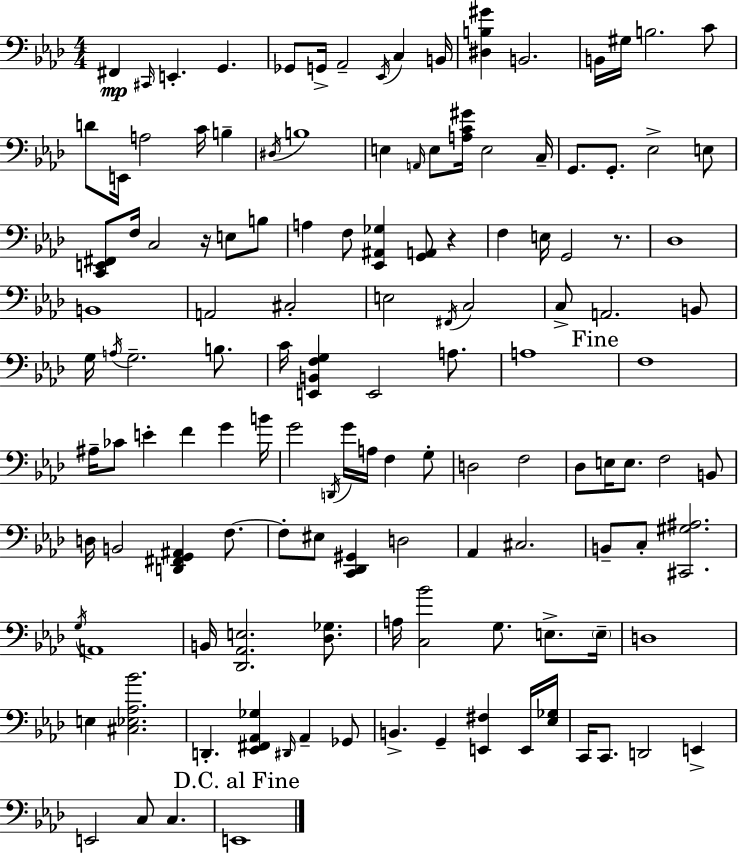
F#2/q {C#2/s} E2/q. G2/q. Gb2/e G2/s Ab2/h {Eb2/s} C3/q B2/s [D#3,B3,G#4]/q B2/h. B2/s G#3/s B3/h. C4/e D4/e E2/s A3/h C4/s B3/q {D#3/s} B3/w E3/q {A2/s} E3/e [A3,C4,G#4]/s E3/h C3/s G2/e. G2/e. Eb3/h E3/e [C2,E2,F#2]/e F3/s C3/h R/s E3/e B3/e A3/q F3/e [Eb2,A#2,Gb3]/q [G2,A2]/e R/q F3/q E3/s G2/h R/e. Db3/w B2/w A2/h C#3/h E3/h {F#2/s} C3/h C3/e A2/h. B2/e G3/s {A3/s} G3/h. B3/e. C4/s [E2,B2,F3,G3]/q E2/h A3/e. A3/w F3/w A#3/s Cb4/e E4/q F4/q G4/q B4/s G4/h {D2/s} G4/s A3/s F3/q G3/e D3/h F3/h Db3/e E3/s E3/e. F3/h B2/e D3/s B2/h [D2,F#2,G2,A#2]/q F3/e. F3/e E#3/e [C2,Db2,G#2]/q D3/h Ab2/q C#3/h. B2/e C3/e [C#2,G#3,A#3]/h. {G3/s} A2/w B2/s [Db2,Ab2,E3]/h. [Db3,Gb3]/e. A3/s [C3,Bb4]/h G3/e. E3/e. E3/s D3/w E3/q [C#3,Eb3,Ab3,Bb4]/h. D2/q. [Eb2,F#2,Ab2,Gb3]/q {D#2/s} Ab2/q Gb2/e B2/q. G2/q [E2,F#3]/q E2/s [Eb3,Gb3]/s C2/s C2/e. D2/h E2/q E2/h C3/e C3/q. E2/w